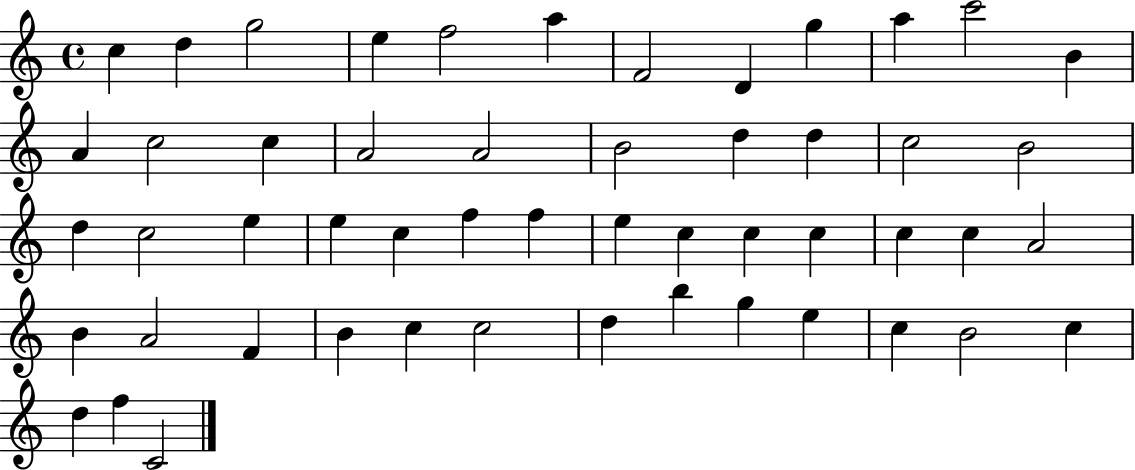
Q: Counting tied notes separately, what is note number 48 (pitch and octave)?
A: B4